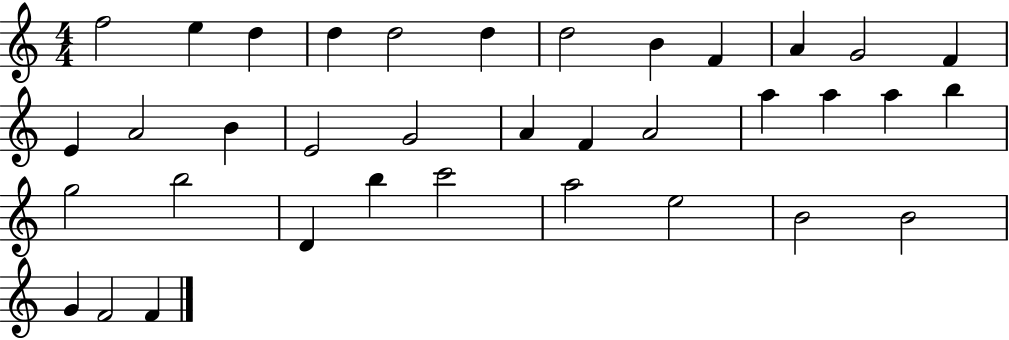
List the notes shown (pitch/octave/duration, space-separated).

F5/h E5/q D5/q D5/q D5/h D5/q D5/h B4/q F4/q A4/q G4/h F4/q E4/q A4/h B4/q E4/h G4/h A4/q F4/q A4/h A5/q A5/q A5/q B5/q G5/h B5/h D4/q B5/q C6/h A5/h E5/h B4/h B4/h G4/q F4/h F4/q